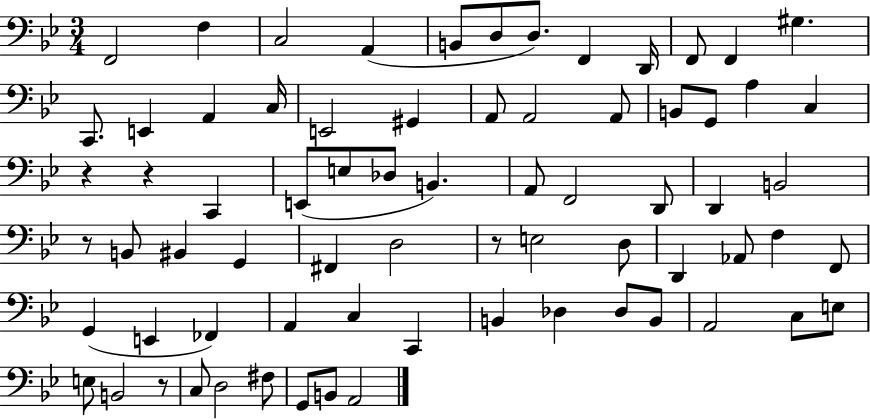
X:1
T:
M:3/4
L:1/8
K:Bb clef=bass
F,,4 F,2 | C,4 (A,,2 | =B,, D, D,3/2) F,,2 D,,/2 | F,, F,,2 ^G,3 |
C,,3/2 =E,,2 A,,2 C,/2 | =E,,4 ^G,,2 | A,, A,,4 A,, | =B,, G,, A,2 C,2 |
z2 z2 C,,2 | (=E,, =E, _D, =B,,3) | A,, F,,4 D,, | D,,2 =B,,4 |
z =B,, ^B,,2 G,,2 | ^F,,2 D,4 | z =E,4 D, | D,,2 _A,, F,2 F,, |
(G,,2 =E,,2 _F,,2) | A,,2 C,2 C,,2 | =B,,2 _D,2 _D, =B,, | A,,4 C, =E, |
=E, =B,,4 z | C, D,4 ^F, | G,, =B,, A,,4 |]